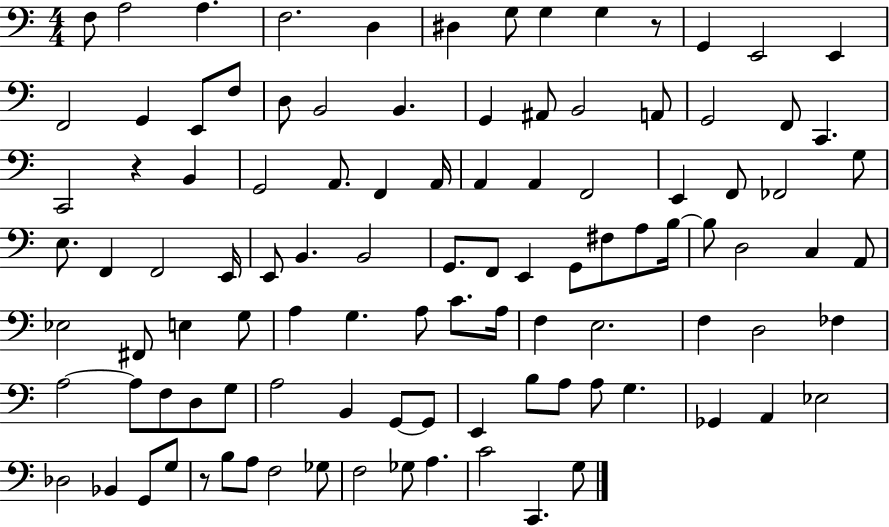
F3/e A3/h A3/q. F3/h. D3/q D#3/q G3/e G3/q G3/q R/e G2/q E2/h E2/q F2/h G2/q E2/e F3/e D3/e B2/h B2/q. G2/q A#2/e B2/h A2/e G2/h F2/e C2/q. C2/h R/q B2/q G2/h A2/e. F2/q A2/s A2/q A2/q F2/h E2/q F2/e Fb2/h G3/e E3/e. F2/q F2/h E2/s E2/e B2/q. B2/h G2/e. F2/e E2/q G2/e F#3/e A3/e B3/s B3/e D3/h C3/q A2/e Eb3/h F#2/e E3/q G3/e A3/q G3/q. A3/e C4/e. A3/s F3/q E3/h. F3/q D3/h Fb3/q A3/h A3/e F3/e D3/e G3/e A3/h B2/q G2/e G2/e E2/q B3/e A3/e A3/e G3/q. Gb2/q A2/q Eb3/h Db3/h Bb2/q G2/e G3/e R/e B3/e A3/e F3/h Gb3/e F3/h Gb3/e A3/q. C4/h C2/q. G3/e